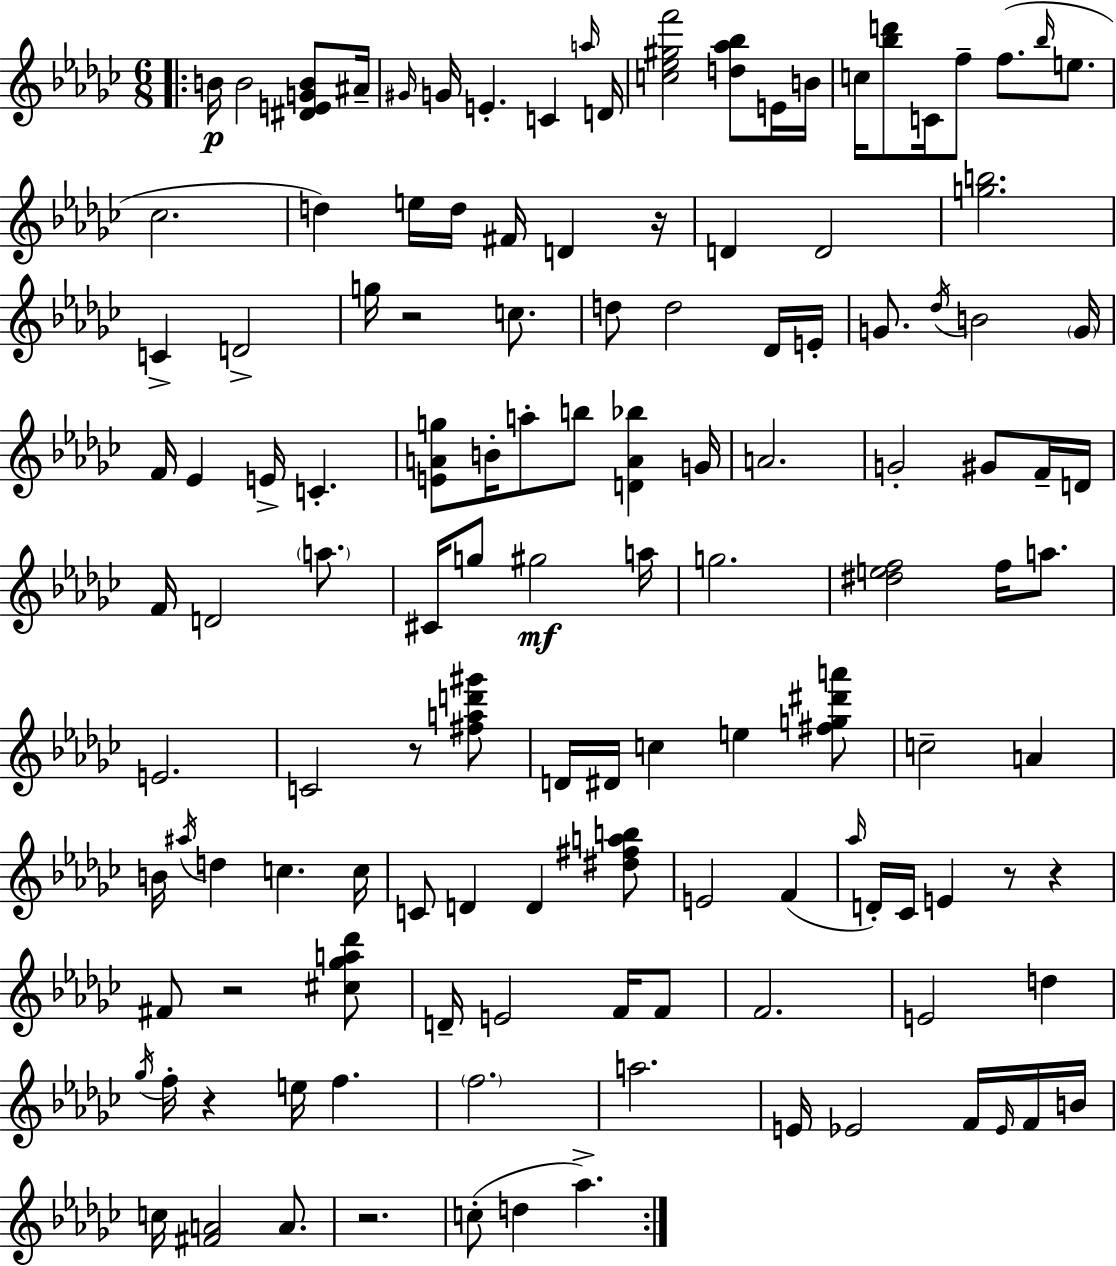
X:1
T:
M:6/8
L:1/8
K:Ebm
|: !p!=B/2 =B4 [^D=E=G=B] !tenuto!^A/2 | {^G/2} =G/2 .=E3 =C2 {=a/2} =D/2 | [=ce^gf']4 [=dab] =E/2 =B/2 | =c/2 [b=d'] =C/2 !tenuto!f (f3/2 {b/2} =e3/2 |
c6 | =d2) =e/2 =d/2 ^F/2 =D2 z/2 | =D2 =D4 | [=g=b]6 |
!accent!=C2 !accent!=D4 | =g/2 z4 =c3/2 | =d =d4 _D/2 .=E/2 | =G3/2 {/d/2} =B4 =G/2 |
F/2 E2 !accent!=E/2 .=C3 | [=E=A=g] .=B/2 .=a =b [=D=A_b]2 =G/2 | =A6 | .=G4 ^G !tenuto!F/2 =D/2 |
F/2 =D4 =a3/2 | ^C/2 =g !mf!^g4 =a/2 | =g6 | [^d=ef]4 f/2 =a3/2 |
=E6 | =C4 z [^f=a=d'^g'] | =D/2 ^D/2 =c2 =e2 [^f=g^d'=a'] | !tenuto!=c4 =A2 |
=B/2 {/^a/2} =d2 =c3 =c/2 | =C =D2 =D2 [^d^f=a=b] | =E4 (F2 | {a/2} .=D/2) C/2 =E2 z z2 |
^F z4 [^cg=ad'] | !tenuto!=D/2 =E4 F/2 F | F6 | =E4 =d2 |
{/g/2} .f/2 z2 =e/2 f3 | f6 | =a6 | =E/2 _E4 F/2 {_E/2} F/2 =B/2 |
=c/2 [^F=A]4 =A3/2 | z6 | (.=c =d2 !accent!a3) :|